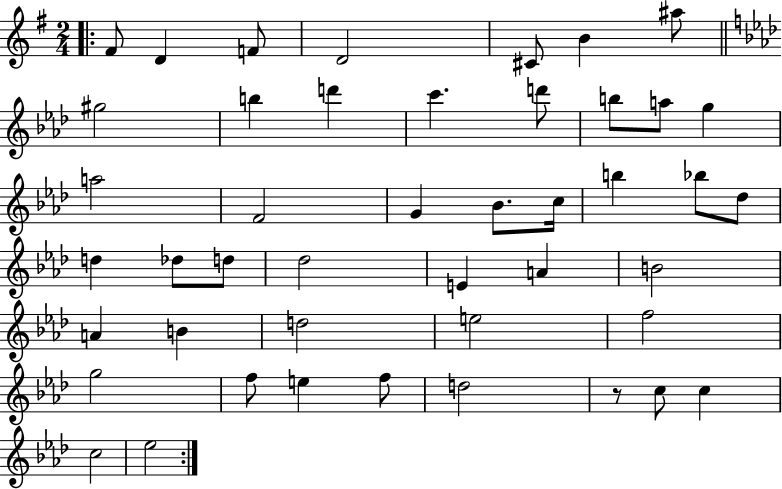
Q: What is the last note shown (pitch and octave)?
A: Eb5